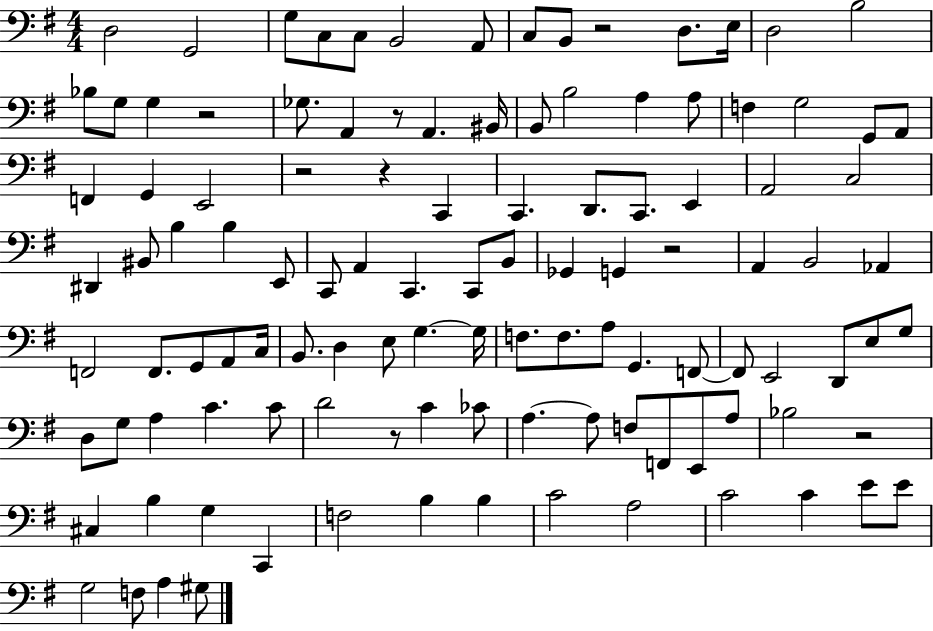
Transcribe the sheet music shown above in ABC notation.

X:1
T:
M:4/4
L:1/8
K:G clef=bass
D,4 G,,4 | G, C, C, B,,4 A,, | C, B,, z4 D,3/2 E,/2 | D,4 B,4 |
_B, G, G,2 z4 | _G,3/2 A,,2 z A,,3 ^B,,/2 | B,, B,4 A,2 A, | =F,2 G,4 G,, A,, |
=F,,2 G,,2 E,,4 | z4 z2 C,,2 | C,,3 D,,3/2 C,,3/2 E,,2 | A,,4 C,4 |
^D,,2 ^B,, =B,2 =B,2 E,, | C,, A,,2 C,,3 C,, B,, | _G,,2 =G,,2 z4 | A,,2 B,,4 _A,,2 |
=F,,4 =F,,3/2 G,, A,, C,/2 | B,,3/2 D,2 E, G,3- G,/2 | =F,3/2 =F,3/2 A, G,,3 =F,,- | =F,, E,,4 D,, E, G, |
D, G, A,2 C3 C | D4 z C2 _C | A,3- A, =F, =F,, E,, A, | _B,4 z4 |
^C,2 B,2 G,2 =C,,2 | =F,4 B,2 B,2 | C4 A,4 | C4 C2 E E |
G,4 =F, A,2 ^G, |]